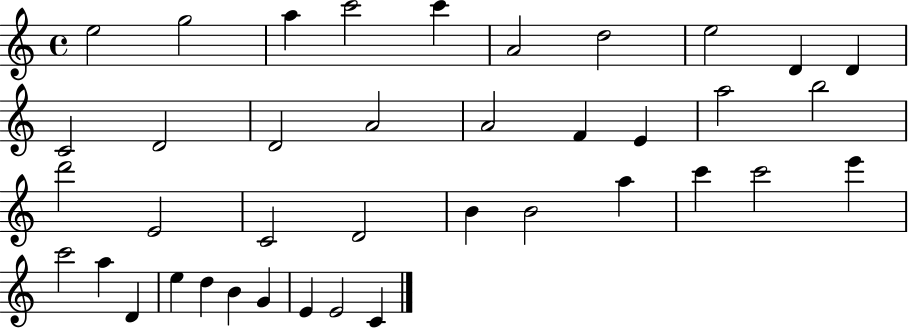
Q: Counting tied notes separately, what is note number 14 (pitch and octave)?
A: A4